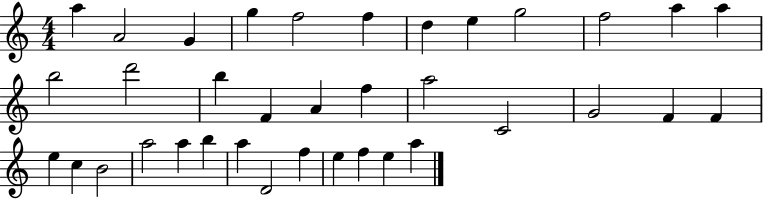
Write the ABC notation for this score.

X:1
T:
M:4/4
L:1/8
K:C
a2 A4 G2 | g2 f4 f2 | d2 e2 g4 | f4 a2 a2 |
b4 d'4 | b2 F2 A2 f2 | a4 C4 | G4 F2 F2 |
e2 c2 B4 | a4 a2 b2 | a2 D4 f2 | e2 f2 e2 a2 |]